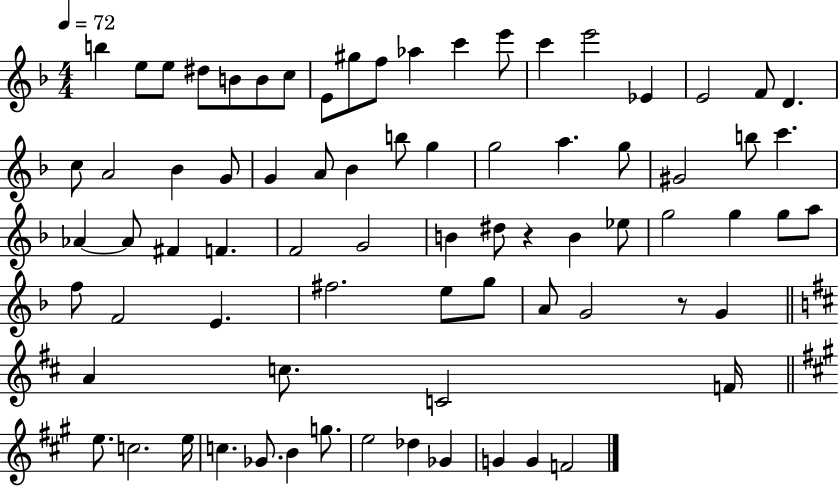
X:1
T:
M:4/4
L:1/8
Q:1/4=72
K:F
=b2 e e ^d =B =B c | E ^g f _a2 c'2 e' | c'2 e'4 _E2 | E4 F D3 |
c A4 B2 G | G2 A B2 =b g2 | g4 a3 g | ^G4 =b c'3 |
_A2- _A ^F2 =F3 | F4 G4 | =B2 ^d z2 =B2 _e | g4 g2 g a |
f F4 E3 | ^f6 e g | A G4 z G2 ||
K:D
A2 =c3/2 =C4 =F/2 ||
K:A
e3/2 =c6 e/2 | =c3 _G3/2 B2 =g3/2 | e4 _d2 _G2 | =G2 =G2 =F4 |]